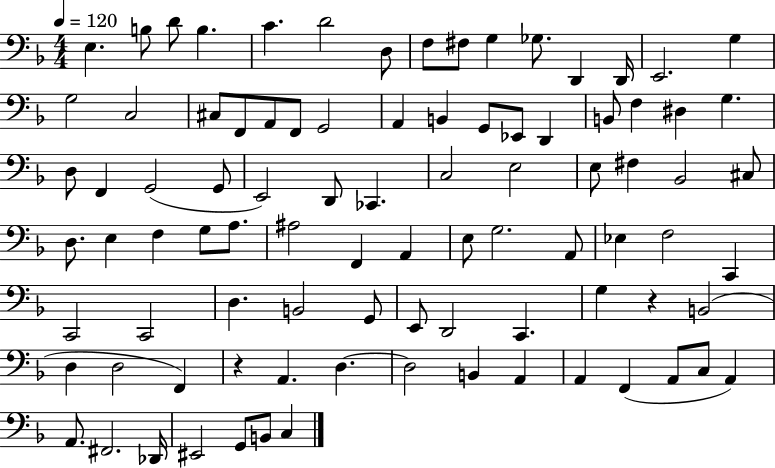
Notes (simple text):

E3/q. B3/e D4/e B3/q. C4/q. D4/h D3/e F3/e F#3/e G3/q Gb3/e. D2/q D2/s E2/h. G3/q G3/h C3/h C#3/e F2/e A2/e F2/e G2/h A2/q B2/q G2/e Eb2/e D2/q B2/e F3/q D#3/q G3/q. D3/e F2/q G2/h G2/e E2/h D2/e Cb2/q. C3/h E3/h E3/e F#3/q Bb2/h C#3/e D3/e. E3/q F3/q G3/e A3/e. A#3/h F2/q A2/q E3/e G3/h. A2/e Eb3/q F3/h C2/q C2/h C2/h D3/q. B2/h G2/e E2/e D2/h C2/q. G3/q R/q B2/h D3/q D3/h F2/q R/q A2/q. D3/q. D3/h B2/q A2/q A2/q F2/q A2/e C3/e A2/q A2/e. F#2/h. Db2/s E#2/h G2/e B2/e C3/q